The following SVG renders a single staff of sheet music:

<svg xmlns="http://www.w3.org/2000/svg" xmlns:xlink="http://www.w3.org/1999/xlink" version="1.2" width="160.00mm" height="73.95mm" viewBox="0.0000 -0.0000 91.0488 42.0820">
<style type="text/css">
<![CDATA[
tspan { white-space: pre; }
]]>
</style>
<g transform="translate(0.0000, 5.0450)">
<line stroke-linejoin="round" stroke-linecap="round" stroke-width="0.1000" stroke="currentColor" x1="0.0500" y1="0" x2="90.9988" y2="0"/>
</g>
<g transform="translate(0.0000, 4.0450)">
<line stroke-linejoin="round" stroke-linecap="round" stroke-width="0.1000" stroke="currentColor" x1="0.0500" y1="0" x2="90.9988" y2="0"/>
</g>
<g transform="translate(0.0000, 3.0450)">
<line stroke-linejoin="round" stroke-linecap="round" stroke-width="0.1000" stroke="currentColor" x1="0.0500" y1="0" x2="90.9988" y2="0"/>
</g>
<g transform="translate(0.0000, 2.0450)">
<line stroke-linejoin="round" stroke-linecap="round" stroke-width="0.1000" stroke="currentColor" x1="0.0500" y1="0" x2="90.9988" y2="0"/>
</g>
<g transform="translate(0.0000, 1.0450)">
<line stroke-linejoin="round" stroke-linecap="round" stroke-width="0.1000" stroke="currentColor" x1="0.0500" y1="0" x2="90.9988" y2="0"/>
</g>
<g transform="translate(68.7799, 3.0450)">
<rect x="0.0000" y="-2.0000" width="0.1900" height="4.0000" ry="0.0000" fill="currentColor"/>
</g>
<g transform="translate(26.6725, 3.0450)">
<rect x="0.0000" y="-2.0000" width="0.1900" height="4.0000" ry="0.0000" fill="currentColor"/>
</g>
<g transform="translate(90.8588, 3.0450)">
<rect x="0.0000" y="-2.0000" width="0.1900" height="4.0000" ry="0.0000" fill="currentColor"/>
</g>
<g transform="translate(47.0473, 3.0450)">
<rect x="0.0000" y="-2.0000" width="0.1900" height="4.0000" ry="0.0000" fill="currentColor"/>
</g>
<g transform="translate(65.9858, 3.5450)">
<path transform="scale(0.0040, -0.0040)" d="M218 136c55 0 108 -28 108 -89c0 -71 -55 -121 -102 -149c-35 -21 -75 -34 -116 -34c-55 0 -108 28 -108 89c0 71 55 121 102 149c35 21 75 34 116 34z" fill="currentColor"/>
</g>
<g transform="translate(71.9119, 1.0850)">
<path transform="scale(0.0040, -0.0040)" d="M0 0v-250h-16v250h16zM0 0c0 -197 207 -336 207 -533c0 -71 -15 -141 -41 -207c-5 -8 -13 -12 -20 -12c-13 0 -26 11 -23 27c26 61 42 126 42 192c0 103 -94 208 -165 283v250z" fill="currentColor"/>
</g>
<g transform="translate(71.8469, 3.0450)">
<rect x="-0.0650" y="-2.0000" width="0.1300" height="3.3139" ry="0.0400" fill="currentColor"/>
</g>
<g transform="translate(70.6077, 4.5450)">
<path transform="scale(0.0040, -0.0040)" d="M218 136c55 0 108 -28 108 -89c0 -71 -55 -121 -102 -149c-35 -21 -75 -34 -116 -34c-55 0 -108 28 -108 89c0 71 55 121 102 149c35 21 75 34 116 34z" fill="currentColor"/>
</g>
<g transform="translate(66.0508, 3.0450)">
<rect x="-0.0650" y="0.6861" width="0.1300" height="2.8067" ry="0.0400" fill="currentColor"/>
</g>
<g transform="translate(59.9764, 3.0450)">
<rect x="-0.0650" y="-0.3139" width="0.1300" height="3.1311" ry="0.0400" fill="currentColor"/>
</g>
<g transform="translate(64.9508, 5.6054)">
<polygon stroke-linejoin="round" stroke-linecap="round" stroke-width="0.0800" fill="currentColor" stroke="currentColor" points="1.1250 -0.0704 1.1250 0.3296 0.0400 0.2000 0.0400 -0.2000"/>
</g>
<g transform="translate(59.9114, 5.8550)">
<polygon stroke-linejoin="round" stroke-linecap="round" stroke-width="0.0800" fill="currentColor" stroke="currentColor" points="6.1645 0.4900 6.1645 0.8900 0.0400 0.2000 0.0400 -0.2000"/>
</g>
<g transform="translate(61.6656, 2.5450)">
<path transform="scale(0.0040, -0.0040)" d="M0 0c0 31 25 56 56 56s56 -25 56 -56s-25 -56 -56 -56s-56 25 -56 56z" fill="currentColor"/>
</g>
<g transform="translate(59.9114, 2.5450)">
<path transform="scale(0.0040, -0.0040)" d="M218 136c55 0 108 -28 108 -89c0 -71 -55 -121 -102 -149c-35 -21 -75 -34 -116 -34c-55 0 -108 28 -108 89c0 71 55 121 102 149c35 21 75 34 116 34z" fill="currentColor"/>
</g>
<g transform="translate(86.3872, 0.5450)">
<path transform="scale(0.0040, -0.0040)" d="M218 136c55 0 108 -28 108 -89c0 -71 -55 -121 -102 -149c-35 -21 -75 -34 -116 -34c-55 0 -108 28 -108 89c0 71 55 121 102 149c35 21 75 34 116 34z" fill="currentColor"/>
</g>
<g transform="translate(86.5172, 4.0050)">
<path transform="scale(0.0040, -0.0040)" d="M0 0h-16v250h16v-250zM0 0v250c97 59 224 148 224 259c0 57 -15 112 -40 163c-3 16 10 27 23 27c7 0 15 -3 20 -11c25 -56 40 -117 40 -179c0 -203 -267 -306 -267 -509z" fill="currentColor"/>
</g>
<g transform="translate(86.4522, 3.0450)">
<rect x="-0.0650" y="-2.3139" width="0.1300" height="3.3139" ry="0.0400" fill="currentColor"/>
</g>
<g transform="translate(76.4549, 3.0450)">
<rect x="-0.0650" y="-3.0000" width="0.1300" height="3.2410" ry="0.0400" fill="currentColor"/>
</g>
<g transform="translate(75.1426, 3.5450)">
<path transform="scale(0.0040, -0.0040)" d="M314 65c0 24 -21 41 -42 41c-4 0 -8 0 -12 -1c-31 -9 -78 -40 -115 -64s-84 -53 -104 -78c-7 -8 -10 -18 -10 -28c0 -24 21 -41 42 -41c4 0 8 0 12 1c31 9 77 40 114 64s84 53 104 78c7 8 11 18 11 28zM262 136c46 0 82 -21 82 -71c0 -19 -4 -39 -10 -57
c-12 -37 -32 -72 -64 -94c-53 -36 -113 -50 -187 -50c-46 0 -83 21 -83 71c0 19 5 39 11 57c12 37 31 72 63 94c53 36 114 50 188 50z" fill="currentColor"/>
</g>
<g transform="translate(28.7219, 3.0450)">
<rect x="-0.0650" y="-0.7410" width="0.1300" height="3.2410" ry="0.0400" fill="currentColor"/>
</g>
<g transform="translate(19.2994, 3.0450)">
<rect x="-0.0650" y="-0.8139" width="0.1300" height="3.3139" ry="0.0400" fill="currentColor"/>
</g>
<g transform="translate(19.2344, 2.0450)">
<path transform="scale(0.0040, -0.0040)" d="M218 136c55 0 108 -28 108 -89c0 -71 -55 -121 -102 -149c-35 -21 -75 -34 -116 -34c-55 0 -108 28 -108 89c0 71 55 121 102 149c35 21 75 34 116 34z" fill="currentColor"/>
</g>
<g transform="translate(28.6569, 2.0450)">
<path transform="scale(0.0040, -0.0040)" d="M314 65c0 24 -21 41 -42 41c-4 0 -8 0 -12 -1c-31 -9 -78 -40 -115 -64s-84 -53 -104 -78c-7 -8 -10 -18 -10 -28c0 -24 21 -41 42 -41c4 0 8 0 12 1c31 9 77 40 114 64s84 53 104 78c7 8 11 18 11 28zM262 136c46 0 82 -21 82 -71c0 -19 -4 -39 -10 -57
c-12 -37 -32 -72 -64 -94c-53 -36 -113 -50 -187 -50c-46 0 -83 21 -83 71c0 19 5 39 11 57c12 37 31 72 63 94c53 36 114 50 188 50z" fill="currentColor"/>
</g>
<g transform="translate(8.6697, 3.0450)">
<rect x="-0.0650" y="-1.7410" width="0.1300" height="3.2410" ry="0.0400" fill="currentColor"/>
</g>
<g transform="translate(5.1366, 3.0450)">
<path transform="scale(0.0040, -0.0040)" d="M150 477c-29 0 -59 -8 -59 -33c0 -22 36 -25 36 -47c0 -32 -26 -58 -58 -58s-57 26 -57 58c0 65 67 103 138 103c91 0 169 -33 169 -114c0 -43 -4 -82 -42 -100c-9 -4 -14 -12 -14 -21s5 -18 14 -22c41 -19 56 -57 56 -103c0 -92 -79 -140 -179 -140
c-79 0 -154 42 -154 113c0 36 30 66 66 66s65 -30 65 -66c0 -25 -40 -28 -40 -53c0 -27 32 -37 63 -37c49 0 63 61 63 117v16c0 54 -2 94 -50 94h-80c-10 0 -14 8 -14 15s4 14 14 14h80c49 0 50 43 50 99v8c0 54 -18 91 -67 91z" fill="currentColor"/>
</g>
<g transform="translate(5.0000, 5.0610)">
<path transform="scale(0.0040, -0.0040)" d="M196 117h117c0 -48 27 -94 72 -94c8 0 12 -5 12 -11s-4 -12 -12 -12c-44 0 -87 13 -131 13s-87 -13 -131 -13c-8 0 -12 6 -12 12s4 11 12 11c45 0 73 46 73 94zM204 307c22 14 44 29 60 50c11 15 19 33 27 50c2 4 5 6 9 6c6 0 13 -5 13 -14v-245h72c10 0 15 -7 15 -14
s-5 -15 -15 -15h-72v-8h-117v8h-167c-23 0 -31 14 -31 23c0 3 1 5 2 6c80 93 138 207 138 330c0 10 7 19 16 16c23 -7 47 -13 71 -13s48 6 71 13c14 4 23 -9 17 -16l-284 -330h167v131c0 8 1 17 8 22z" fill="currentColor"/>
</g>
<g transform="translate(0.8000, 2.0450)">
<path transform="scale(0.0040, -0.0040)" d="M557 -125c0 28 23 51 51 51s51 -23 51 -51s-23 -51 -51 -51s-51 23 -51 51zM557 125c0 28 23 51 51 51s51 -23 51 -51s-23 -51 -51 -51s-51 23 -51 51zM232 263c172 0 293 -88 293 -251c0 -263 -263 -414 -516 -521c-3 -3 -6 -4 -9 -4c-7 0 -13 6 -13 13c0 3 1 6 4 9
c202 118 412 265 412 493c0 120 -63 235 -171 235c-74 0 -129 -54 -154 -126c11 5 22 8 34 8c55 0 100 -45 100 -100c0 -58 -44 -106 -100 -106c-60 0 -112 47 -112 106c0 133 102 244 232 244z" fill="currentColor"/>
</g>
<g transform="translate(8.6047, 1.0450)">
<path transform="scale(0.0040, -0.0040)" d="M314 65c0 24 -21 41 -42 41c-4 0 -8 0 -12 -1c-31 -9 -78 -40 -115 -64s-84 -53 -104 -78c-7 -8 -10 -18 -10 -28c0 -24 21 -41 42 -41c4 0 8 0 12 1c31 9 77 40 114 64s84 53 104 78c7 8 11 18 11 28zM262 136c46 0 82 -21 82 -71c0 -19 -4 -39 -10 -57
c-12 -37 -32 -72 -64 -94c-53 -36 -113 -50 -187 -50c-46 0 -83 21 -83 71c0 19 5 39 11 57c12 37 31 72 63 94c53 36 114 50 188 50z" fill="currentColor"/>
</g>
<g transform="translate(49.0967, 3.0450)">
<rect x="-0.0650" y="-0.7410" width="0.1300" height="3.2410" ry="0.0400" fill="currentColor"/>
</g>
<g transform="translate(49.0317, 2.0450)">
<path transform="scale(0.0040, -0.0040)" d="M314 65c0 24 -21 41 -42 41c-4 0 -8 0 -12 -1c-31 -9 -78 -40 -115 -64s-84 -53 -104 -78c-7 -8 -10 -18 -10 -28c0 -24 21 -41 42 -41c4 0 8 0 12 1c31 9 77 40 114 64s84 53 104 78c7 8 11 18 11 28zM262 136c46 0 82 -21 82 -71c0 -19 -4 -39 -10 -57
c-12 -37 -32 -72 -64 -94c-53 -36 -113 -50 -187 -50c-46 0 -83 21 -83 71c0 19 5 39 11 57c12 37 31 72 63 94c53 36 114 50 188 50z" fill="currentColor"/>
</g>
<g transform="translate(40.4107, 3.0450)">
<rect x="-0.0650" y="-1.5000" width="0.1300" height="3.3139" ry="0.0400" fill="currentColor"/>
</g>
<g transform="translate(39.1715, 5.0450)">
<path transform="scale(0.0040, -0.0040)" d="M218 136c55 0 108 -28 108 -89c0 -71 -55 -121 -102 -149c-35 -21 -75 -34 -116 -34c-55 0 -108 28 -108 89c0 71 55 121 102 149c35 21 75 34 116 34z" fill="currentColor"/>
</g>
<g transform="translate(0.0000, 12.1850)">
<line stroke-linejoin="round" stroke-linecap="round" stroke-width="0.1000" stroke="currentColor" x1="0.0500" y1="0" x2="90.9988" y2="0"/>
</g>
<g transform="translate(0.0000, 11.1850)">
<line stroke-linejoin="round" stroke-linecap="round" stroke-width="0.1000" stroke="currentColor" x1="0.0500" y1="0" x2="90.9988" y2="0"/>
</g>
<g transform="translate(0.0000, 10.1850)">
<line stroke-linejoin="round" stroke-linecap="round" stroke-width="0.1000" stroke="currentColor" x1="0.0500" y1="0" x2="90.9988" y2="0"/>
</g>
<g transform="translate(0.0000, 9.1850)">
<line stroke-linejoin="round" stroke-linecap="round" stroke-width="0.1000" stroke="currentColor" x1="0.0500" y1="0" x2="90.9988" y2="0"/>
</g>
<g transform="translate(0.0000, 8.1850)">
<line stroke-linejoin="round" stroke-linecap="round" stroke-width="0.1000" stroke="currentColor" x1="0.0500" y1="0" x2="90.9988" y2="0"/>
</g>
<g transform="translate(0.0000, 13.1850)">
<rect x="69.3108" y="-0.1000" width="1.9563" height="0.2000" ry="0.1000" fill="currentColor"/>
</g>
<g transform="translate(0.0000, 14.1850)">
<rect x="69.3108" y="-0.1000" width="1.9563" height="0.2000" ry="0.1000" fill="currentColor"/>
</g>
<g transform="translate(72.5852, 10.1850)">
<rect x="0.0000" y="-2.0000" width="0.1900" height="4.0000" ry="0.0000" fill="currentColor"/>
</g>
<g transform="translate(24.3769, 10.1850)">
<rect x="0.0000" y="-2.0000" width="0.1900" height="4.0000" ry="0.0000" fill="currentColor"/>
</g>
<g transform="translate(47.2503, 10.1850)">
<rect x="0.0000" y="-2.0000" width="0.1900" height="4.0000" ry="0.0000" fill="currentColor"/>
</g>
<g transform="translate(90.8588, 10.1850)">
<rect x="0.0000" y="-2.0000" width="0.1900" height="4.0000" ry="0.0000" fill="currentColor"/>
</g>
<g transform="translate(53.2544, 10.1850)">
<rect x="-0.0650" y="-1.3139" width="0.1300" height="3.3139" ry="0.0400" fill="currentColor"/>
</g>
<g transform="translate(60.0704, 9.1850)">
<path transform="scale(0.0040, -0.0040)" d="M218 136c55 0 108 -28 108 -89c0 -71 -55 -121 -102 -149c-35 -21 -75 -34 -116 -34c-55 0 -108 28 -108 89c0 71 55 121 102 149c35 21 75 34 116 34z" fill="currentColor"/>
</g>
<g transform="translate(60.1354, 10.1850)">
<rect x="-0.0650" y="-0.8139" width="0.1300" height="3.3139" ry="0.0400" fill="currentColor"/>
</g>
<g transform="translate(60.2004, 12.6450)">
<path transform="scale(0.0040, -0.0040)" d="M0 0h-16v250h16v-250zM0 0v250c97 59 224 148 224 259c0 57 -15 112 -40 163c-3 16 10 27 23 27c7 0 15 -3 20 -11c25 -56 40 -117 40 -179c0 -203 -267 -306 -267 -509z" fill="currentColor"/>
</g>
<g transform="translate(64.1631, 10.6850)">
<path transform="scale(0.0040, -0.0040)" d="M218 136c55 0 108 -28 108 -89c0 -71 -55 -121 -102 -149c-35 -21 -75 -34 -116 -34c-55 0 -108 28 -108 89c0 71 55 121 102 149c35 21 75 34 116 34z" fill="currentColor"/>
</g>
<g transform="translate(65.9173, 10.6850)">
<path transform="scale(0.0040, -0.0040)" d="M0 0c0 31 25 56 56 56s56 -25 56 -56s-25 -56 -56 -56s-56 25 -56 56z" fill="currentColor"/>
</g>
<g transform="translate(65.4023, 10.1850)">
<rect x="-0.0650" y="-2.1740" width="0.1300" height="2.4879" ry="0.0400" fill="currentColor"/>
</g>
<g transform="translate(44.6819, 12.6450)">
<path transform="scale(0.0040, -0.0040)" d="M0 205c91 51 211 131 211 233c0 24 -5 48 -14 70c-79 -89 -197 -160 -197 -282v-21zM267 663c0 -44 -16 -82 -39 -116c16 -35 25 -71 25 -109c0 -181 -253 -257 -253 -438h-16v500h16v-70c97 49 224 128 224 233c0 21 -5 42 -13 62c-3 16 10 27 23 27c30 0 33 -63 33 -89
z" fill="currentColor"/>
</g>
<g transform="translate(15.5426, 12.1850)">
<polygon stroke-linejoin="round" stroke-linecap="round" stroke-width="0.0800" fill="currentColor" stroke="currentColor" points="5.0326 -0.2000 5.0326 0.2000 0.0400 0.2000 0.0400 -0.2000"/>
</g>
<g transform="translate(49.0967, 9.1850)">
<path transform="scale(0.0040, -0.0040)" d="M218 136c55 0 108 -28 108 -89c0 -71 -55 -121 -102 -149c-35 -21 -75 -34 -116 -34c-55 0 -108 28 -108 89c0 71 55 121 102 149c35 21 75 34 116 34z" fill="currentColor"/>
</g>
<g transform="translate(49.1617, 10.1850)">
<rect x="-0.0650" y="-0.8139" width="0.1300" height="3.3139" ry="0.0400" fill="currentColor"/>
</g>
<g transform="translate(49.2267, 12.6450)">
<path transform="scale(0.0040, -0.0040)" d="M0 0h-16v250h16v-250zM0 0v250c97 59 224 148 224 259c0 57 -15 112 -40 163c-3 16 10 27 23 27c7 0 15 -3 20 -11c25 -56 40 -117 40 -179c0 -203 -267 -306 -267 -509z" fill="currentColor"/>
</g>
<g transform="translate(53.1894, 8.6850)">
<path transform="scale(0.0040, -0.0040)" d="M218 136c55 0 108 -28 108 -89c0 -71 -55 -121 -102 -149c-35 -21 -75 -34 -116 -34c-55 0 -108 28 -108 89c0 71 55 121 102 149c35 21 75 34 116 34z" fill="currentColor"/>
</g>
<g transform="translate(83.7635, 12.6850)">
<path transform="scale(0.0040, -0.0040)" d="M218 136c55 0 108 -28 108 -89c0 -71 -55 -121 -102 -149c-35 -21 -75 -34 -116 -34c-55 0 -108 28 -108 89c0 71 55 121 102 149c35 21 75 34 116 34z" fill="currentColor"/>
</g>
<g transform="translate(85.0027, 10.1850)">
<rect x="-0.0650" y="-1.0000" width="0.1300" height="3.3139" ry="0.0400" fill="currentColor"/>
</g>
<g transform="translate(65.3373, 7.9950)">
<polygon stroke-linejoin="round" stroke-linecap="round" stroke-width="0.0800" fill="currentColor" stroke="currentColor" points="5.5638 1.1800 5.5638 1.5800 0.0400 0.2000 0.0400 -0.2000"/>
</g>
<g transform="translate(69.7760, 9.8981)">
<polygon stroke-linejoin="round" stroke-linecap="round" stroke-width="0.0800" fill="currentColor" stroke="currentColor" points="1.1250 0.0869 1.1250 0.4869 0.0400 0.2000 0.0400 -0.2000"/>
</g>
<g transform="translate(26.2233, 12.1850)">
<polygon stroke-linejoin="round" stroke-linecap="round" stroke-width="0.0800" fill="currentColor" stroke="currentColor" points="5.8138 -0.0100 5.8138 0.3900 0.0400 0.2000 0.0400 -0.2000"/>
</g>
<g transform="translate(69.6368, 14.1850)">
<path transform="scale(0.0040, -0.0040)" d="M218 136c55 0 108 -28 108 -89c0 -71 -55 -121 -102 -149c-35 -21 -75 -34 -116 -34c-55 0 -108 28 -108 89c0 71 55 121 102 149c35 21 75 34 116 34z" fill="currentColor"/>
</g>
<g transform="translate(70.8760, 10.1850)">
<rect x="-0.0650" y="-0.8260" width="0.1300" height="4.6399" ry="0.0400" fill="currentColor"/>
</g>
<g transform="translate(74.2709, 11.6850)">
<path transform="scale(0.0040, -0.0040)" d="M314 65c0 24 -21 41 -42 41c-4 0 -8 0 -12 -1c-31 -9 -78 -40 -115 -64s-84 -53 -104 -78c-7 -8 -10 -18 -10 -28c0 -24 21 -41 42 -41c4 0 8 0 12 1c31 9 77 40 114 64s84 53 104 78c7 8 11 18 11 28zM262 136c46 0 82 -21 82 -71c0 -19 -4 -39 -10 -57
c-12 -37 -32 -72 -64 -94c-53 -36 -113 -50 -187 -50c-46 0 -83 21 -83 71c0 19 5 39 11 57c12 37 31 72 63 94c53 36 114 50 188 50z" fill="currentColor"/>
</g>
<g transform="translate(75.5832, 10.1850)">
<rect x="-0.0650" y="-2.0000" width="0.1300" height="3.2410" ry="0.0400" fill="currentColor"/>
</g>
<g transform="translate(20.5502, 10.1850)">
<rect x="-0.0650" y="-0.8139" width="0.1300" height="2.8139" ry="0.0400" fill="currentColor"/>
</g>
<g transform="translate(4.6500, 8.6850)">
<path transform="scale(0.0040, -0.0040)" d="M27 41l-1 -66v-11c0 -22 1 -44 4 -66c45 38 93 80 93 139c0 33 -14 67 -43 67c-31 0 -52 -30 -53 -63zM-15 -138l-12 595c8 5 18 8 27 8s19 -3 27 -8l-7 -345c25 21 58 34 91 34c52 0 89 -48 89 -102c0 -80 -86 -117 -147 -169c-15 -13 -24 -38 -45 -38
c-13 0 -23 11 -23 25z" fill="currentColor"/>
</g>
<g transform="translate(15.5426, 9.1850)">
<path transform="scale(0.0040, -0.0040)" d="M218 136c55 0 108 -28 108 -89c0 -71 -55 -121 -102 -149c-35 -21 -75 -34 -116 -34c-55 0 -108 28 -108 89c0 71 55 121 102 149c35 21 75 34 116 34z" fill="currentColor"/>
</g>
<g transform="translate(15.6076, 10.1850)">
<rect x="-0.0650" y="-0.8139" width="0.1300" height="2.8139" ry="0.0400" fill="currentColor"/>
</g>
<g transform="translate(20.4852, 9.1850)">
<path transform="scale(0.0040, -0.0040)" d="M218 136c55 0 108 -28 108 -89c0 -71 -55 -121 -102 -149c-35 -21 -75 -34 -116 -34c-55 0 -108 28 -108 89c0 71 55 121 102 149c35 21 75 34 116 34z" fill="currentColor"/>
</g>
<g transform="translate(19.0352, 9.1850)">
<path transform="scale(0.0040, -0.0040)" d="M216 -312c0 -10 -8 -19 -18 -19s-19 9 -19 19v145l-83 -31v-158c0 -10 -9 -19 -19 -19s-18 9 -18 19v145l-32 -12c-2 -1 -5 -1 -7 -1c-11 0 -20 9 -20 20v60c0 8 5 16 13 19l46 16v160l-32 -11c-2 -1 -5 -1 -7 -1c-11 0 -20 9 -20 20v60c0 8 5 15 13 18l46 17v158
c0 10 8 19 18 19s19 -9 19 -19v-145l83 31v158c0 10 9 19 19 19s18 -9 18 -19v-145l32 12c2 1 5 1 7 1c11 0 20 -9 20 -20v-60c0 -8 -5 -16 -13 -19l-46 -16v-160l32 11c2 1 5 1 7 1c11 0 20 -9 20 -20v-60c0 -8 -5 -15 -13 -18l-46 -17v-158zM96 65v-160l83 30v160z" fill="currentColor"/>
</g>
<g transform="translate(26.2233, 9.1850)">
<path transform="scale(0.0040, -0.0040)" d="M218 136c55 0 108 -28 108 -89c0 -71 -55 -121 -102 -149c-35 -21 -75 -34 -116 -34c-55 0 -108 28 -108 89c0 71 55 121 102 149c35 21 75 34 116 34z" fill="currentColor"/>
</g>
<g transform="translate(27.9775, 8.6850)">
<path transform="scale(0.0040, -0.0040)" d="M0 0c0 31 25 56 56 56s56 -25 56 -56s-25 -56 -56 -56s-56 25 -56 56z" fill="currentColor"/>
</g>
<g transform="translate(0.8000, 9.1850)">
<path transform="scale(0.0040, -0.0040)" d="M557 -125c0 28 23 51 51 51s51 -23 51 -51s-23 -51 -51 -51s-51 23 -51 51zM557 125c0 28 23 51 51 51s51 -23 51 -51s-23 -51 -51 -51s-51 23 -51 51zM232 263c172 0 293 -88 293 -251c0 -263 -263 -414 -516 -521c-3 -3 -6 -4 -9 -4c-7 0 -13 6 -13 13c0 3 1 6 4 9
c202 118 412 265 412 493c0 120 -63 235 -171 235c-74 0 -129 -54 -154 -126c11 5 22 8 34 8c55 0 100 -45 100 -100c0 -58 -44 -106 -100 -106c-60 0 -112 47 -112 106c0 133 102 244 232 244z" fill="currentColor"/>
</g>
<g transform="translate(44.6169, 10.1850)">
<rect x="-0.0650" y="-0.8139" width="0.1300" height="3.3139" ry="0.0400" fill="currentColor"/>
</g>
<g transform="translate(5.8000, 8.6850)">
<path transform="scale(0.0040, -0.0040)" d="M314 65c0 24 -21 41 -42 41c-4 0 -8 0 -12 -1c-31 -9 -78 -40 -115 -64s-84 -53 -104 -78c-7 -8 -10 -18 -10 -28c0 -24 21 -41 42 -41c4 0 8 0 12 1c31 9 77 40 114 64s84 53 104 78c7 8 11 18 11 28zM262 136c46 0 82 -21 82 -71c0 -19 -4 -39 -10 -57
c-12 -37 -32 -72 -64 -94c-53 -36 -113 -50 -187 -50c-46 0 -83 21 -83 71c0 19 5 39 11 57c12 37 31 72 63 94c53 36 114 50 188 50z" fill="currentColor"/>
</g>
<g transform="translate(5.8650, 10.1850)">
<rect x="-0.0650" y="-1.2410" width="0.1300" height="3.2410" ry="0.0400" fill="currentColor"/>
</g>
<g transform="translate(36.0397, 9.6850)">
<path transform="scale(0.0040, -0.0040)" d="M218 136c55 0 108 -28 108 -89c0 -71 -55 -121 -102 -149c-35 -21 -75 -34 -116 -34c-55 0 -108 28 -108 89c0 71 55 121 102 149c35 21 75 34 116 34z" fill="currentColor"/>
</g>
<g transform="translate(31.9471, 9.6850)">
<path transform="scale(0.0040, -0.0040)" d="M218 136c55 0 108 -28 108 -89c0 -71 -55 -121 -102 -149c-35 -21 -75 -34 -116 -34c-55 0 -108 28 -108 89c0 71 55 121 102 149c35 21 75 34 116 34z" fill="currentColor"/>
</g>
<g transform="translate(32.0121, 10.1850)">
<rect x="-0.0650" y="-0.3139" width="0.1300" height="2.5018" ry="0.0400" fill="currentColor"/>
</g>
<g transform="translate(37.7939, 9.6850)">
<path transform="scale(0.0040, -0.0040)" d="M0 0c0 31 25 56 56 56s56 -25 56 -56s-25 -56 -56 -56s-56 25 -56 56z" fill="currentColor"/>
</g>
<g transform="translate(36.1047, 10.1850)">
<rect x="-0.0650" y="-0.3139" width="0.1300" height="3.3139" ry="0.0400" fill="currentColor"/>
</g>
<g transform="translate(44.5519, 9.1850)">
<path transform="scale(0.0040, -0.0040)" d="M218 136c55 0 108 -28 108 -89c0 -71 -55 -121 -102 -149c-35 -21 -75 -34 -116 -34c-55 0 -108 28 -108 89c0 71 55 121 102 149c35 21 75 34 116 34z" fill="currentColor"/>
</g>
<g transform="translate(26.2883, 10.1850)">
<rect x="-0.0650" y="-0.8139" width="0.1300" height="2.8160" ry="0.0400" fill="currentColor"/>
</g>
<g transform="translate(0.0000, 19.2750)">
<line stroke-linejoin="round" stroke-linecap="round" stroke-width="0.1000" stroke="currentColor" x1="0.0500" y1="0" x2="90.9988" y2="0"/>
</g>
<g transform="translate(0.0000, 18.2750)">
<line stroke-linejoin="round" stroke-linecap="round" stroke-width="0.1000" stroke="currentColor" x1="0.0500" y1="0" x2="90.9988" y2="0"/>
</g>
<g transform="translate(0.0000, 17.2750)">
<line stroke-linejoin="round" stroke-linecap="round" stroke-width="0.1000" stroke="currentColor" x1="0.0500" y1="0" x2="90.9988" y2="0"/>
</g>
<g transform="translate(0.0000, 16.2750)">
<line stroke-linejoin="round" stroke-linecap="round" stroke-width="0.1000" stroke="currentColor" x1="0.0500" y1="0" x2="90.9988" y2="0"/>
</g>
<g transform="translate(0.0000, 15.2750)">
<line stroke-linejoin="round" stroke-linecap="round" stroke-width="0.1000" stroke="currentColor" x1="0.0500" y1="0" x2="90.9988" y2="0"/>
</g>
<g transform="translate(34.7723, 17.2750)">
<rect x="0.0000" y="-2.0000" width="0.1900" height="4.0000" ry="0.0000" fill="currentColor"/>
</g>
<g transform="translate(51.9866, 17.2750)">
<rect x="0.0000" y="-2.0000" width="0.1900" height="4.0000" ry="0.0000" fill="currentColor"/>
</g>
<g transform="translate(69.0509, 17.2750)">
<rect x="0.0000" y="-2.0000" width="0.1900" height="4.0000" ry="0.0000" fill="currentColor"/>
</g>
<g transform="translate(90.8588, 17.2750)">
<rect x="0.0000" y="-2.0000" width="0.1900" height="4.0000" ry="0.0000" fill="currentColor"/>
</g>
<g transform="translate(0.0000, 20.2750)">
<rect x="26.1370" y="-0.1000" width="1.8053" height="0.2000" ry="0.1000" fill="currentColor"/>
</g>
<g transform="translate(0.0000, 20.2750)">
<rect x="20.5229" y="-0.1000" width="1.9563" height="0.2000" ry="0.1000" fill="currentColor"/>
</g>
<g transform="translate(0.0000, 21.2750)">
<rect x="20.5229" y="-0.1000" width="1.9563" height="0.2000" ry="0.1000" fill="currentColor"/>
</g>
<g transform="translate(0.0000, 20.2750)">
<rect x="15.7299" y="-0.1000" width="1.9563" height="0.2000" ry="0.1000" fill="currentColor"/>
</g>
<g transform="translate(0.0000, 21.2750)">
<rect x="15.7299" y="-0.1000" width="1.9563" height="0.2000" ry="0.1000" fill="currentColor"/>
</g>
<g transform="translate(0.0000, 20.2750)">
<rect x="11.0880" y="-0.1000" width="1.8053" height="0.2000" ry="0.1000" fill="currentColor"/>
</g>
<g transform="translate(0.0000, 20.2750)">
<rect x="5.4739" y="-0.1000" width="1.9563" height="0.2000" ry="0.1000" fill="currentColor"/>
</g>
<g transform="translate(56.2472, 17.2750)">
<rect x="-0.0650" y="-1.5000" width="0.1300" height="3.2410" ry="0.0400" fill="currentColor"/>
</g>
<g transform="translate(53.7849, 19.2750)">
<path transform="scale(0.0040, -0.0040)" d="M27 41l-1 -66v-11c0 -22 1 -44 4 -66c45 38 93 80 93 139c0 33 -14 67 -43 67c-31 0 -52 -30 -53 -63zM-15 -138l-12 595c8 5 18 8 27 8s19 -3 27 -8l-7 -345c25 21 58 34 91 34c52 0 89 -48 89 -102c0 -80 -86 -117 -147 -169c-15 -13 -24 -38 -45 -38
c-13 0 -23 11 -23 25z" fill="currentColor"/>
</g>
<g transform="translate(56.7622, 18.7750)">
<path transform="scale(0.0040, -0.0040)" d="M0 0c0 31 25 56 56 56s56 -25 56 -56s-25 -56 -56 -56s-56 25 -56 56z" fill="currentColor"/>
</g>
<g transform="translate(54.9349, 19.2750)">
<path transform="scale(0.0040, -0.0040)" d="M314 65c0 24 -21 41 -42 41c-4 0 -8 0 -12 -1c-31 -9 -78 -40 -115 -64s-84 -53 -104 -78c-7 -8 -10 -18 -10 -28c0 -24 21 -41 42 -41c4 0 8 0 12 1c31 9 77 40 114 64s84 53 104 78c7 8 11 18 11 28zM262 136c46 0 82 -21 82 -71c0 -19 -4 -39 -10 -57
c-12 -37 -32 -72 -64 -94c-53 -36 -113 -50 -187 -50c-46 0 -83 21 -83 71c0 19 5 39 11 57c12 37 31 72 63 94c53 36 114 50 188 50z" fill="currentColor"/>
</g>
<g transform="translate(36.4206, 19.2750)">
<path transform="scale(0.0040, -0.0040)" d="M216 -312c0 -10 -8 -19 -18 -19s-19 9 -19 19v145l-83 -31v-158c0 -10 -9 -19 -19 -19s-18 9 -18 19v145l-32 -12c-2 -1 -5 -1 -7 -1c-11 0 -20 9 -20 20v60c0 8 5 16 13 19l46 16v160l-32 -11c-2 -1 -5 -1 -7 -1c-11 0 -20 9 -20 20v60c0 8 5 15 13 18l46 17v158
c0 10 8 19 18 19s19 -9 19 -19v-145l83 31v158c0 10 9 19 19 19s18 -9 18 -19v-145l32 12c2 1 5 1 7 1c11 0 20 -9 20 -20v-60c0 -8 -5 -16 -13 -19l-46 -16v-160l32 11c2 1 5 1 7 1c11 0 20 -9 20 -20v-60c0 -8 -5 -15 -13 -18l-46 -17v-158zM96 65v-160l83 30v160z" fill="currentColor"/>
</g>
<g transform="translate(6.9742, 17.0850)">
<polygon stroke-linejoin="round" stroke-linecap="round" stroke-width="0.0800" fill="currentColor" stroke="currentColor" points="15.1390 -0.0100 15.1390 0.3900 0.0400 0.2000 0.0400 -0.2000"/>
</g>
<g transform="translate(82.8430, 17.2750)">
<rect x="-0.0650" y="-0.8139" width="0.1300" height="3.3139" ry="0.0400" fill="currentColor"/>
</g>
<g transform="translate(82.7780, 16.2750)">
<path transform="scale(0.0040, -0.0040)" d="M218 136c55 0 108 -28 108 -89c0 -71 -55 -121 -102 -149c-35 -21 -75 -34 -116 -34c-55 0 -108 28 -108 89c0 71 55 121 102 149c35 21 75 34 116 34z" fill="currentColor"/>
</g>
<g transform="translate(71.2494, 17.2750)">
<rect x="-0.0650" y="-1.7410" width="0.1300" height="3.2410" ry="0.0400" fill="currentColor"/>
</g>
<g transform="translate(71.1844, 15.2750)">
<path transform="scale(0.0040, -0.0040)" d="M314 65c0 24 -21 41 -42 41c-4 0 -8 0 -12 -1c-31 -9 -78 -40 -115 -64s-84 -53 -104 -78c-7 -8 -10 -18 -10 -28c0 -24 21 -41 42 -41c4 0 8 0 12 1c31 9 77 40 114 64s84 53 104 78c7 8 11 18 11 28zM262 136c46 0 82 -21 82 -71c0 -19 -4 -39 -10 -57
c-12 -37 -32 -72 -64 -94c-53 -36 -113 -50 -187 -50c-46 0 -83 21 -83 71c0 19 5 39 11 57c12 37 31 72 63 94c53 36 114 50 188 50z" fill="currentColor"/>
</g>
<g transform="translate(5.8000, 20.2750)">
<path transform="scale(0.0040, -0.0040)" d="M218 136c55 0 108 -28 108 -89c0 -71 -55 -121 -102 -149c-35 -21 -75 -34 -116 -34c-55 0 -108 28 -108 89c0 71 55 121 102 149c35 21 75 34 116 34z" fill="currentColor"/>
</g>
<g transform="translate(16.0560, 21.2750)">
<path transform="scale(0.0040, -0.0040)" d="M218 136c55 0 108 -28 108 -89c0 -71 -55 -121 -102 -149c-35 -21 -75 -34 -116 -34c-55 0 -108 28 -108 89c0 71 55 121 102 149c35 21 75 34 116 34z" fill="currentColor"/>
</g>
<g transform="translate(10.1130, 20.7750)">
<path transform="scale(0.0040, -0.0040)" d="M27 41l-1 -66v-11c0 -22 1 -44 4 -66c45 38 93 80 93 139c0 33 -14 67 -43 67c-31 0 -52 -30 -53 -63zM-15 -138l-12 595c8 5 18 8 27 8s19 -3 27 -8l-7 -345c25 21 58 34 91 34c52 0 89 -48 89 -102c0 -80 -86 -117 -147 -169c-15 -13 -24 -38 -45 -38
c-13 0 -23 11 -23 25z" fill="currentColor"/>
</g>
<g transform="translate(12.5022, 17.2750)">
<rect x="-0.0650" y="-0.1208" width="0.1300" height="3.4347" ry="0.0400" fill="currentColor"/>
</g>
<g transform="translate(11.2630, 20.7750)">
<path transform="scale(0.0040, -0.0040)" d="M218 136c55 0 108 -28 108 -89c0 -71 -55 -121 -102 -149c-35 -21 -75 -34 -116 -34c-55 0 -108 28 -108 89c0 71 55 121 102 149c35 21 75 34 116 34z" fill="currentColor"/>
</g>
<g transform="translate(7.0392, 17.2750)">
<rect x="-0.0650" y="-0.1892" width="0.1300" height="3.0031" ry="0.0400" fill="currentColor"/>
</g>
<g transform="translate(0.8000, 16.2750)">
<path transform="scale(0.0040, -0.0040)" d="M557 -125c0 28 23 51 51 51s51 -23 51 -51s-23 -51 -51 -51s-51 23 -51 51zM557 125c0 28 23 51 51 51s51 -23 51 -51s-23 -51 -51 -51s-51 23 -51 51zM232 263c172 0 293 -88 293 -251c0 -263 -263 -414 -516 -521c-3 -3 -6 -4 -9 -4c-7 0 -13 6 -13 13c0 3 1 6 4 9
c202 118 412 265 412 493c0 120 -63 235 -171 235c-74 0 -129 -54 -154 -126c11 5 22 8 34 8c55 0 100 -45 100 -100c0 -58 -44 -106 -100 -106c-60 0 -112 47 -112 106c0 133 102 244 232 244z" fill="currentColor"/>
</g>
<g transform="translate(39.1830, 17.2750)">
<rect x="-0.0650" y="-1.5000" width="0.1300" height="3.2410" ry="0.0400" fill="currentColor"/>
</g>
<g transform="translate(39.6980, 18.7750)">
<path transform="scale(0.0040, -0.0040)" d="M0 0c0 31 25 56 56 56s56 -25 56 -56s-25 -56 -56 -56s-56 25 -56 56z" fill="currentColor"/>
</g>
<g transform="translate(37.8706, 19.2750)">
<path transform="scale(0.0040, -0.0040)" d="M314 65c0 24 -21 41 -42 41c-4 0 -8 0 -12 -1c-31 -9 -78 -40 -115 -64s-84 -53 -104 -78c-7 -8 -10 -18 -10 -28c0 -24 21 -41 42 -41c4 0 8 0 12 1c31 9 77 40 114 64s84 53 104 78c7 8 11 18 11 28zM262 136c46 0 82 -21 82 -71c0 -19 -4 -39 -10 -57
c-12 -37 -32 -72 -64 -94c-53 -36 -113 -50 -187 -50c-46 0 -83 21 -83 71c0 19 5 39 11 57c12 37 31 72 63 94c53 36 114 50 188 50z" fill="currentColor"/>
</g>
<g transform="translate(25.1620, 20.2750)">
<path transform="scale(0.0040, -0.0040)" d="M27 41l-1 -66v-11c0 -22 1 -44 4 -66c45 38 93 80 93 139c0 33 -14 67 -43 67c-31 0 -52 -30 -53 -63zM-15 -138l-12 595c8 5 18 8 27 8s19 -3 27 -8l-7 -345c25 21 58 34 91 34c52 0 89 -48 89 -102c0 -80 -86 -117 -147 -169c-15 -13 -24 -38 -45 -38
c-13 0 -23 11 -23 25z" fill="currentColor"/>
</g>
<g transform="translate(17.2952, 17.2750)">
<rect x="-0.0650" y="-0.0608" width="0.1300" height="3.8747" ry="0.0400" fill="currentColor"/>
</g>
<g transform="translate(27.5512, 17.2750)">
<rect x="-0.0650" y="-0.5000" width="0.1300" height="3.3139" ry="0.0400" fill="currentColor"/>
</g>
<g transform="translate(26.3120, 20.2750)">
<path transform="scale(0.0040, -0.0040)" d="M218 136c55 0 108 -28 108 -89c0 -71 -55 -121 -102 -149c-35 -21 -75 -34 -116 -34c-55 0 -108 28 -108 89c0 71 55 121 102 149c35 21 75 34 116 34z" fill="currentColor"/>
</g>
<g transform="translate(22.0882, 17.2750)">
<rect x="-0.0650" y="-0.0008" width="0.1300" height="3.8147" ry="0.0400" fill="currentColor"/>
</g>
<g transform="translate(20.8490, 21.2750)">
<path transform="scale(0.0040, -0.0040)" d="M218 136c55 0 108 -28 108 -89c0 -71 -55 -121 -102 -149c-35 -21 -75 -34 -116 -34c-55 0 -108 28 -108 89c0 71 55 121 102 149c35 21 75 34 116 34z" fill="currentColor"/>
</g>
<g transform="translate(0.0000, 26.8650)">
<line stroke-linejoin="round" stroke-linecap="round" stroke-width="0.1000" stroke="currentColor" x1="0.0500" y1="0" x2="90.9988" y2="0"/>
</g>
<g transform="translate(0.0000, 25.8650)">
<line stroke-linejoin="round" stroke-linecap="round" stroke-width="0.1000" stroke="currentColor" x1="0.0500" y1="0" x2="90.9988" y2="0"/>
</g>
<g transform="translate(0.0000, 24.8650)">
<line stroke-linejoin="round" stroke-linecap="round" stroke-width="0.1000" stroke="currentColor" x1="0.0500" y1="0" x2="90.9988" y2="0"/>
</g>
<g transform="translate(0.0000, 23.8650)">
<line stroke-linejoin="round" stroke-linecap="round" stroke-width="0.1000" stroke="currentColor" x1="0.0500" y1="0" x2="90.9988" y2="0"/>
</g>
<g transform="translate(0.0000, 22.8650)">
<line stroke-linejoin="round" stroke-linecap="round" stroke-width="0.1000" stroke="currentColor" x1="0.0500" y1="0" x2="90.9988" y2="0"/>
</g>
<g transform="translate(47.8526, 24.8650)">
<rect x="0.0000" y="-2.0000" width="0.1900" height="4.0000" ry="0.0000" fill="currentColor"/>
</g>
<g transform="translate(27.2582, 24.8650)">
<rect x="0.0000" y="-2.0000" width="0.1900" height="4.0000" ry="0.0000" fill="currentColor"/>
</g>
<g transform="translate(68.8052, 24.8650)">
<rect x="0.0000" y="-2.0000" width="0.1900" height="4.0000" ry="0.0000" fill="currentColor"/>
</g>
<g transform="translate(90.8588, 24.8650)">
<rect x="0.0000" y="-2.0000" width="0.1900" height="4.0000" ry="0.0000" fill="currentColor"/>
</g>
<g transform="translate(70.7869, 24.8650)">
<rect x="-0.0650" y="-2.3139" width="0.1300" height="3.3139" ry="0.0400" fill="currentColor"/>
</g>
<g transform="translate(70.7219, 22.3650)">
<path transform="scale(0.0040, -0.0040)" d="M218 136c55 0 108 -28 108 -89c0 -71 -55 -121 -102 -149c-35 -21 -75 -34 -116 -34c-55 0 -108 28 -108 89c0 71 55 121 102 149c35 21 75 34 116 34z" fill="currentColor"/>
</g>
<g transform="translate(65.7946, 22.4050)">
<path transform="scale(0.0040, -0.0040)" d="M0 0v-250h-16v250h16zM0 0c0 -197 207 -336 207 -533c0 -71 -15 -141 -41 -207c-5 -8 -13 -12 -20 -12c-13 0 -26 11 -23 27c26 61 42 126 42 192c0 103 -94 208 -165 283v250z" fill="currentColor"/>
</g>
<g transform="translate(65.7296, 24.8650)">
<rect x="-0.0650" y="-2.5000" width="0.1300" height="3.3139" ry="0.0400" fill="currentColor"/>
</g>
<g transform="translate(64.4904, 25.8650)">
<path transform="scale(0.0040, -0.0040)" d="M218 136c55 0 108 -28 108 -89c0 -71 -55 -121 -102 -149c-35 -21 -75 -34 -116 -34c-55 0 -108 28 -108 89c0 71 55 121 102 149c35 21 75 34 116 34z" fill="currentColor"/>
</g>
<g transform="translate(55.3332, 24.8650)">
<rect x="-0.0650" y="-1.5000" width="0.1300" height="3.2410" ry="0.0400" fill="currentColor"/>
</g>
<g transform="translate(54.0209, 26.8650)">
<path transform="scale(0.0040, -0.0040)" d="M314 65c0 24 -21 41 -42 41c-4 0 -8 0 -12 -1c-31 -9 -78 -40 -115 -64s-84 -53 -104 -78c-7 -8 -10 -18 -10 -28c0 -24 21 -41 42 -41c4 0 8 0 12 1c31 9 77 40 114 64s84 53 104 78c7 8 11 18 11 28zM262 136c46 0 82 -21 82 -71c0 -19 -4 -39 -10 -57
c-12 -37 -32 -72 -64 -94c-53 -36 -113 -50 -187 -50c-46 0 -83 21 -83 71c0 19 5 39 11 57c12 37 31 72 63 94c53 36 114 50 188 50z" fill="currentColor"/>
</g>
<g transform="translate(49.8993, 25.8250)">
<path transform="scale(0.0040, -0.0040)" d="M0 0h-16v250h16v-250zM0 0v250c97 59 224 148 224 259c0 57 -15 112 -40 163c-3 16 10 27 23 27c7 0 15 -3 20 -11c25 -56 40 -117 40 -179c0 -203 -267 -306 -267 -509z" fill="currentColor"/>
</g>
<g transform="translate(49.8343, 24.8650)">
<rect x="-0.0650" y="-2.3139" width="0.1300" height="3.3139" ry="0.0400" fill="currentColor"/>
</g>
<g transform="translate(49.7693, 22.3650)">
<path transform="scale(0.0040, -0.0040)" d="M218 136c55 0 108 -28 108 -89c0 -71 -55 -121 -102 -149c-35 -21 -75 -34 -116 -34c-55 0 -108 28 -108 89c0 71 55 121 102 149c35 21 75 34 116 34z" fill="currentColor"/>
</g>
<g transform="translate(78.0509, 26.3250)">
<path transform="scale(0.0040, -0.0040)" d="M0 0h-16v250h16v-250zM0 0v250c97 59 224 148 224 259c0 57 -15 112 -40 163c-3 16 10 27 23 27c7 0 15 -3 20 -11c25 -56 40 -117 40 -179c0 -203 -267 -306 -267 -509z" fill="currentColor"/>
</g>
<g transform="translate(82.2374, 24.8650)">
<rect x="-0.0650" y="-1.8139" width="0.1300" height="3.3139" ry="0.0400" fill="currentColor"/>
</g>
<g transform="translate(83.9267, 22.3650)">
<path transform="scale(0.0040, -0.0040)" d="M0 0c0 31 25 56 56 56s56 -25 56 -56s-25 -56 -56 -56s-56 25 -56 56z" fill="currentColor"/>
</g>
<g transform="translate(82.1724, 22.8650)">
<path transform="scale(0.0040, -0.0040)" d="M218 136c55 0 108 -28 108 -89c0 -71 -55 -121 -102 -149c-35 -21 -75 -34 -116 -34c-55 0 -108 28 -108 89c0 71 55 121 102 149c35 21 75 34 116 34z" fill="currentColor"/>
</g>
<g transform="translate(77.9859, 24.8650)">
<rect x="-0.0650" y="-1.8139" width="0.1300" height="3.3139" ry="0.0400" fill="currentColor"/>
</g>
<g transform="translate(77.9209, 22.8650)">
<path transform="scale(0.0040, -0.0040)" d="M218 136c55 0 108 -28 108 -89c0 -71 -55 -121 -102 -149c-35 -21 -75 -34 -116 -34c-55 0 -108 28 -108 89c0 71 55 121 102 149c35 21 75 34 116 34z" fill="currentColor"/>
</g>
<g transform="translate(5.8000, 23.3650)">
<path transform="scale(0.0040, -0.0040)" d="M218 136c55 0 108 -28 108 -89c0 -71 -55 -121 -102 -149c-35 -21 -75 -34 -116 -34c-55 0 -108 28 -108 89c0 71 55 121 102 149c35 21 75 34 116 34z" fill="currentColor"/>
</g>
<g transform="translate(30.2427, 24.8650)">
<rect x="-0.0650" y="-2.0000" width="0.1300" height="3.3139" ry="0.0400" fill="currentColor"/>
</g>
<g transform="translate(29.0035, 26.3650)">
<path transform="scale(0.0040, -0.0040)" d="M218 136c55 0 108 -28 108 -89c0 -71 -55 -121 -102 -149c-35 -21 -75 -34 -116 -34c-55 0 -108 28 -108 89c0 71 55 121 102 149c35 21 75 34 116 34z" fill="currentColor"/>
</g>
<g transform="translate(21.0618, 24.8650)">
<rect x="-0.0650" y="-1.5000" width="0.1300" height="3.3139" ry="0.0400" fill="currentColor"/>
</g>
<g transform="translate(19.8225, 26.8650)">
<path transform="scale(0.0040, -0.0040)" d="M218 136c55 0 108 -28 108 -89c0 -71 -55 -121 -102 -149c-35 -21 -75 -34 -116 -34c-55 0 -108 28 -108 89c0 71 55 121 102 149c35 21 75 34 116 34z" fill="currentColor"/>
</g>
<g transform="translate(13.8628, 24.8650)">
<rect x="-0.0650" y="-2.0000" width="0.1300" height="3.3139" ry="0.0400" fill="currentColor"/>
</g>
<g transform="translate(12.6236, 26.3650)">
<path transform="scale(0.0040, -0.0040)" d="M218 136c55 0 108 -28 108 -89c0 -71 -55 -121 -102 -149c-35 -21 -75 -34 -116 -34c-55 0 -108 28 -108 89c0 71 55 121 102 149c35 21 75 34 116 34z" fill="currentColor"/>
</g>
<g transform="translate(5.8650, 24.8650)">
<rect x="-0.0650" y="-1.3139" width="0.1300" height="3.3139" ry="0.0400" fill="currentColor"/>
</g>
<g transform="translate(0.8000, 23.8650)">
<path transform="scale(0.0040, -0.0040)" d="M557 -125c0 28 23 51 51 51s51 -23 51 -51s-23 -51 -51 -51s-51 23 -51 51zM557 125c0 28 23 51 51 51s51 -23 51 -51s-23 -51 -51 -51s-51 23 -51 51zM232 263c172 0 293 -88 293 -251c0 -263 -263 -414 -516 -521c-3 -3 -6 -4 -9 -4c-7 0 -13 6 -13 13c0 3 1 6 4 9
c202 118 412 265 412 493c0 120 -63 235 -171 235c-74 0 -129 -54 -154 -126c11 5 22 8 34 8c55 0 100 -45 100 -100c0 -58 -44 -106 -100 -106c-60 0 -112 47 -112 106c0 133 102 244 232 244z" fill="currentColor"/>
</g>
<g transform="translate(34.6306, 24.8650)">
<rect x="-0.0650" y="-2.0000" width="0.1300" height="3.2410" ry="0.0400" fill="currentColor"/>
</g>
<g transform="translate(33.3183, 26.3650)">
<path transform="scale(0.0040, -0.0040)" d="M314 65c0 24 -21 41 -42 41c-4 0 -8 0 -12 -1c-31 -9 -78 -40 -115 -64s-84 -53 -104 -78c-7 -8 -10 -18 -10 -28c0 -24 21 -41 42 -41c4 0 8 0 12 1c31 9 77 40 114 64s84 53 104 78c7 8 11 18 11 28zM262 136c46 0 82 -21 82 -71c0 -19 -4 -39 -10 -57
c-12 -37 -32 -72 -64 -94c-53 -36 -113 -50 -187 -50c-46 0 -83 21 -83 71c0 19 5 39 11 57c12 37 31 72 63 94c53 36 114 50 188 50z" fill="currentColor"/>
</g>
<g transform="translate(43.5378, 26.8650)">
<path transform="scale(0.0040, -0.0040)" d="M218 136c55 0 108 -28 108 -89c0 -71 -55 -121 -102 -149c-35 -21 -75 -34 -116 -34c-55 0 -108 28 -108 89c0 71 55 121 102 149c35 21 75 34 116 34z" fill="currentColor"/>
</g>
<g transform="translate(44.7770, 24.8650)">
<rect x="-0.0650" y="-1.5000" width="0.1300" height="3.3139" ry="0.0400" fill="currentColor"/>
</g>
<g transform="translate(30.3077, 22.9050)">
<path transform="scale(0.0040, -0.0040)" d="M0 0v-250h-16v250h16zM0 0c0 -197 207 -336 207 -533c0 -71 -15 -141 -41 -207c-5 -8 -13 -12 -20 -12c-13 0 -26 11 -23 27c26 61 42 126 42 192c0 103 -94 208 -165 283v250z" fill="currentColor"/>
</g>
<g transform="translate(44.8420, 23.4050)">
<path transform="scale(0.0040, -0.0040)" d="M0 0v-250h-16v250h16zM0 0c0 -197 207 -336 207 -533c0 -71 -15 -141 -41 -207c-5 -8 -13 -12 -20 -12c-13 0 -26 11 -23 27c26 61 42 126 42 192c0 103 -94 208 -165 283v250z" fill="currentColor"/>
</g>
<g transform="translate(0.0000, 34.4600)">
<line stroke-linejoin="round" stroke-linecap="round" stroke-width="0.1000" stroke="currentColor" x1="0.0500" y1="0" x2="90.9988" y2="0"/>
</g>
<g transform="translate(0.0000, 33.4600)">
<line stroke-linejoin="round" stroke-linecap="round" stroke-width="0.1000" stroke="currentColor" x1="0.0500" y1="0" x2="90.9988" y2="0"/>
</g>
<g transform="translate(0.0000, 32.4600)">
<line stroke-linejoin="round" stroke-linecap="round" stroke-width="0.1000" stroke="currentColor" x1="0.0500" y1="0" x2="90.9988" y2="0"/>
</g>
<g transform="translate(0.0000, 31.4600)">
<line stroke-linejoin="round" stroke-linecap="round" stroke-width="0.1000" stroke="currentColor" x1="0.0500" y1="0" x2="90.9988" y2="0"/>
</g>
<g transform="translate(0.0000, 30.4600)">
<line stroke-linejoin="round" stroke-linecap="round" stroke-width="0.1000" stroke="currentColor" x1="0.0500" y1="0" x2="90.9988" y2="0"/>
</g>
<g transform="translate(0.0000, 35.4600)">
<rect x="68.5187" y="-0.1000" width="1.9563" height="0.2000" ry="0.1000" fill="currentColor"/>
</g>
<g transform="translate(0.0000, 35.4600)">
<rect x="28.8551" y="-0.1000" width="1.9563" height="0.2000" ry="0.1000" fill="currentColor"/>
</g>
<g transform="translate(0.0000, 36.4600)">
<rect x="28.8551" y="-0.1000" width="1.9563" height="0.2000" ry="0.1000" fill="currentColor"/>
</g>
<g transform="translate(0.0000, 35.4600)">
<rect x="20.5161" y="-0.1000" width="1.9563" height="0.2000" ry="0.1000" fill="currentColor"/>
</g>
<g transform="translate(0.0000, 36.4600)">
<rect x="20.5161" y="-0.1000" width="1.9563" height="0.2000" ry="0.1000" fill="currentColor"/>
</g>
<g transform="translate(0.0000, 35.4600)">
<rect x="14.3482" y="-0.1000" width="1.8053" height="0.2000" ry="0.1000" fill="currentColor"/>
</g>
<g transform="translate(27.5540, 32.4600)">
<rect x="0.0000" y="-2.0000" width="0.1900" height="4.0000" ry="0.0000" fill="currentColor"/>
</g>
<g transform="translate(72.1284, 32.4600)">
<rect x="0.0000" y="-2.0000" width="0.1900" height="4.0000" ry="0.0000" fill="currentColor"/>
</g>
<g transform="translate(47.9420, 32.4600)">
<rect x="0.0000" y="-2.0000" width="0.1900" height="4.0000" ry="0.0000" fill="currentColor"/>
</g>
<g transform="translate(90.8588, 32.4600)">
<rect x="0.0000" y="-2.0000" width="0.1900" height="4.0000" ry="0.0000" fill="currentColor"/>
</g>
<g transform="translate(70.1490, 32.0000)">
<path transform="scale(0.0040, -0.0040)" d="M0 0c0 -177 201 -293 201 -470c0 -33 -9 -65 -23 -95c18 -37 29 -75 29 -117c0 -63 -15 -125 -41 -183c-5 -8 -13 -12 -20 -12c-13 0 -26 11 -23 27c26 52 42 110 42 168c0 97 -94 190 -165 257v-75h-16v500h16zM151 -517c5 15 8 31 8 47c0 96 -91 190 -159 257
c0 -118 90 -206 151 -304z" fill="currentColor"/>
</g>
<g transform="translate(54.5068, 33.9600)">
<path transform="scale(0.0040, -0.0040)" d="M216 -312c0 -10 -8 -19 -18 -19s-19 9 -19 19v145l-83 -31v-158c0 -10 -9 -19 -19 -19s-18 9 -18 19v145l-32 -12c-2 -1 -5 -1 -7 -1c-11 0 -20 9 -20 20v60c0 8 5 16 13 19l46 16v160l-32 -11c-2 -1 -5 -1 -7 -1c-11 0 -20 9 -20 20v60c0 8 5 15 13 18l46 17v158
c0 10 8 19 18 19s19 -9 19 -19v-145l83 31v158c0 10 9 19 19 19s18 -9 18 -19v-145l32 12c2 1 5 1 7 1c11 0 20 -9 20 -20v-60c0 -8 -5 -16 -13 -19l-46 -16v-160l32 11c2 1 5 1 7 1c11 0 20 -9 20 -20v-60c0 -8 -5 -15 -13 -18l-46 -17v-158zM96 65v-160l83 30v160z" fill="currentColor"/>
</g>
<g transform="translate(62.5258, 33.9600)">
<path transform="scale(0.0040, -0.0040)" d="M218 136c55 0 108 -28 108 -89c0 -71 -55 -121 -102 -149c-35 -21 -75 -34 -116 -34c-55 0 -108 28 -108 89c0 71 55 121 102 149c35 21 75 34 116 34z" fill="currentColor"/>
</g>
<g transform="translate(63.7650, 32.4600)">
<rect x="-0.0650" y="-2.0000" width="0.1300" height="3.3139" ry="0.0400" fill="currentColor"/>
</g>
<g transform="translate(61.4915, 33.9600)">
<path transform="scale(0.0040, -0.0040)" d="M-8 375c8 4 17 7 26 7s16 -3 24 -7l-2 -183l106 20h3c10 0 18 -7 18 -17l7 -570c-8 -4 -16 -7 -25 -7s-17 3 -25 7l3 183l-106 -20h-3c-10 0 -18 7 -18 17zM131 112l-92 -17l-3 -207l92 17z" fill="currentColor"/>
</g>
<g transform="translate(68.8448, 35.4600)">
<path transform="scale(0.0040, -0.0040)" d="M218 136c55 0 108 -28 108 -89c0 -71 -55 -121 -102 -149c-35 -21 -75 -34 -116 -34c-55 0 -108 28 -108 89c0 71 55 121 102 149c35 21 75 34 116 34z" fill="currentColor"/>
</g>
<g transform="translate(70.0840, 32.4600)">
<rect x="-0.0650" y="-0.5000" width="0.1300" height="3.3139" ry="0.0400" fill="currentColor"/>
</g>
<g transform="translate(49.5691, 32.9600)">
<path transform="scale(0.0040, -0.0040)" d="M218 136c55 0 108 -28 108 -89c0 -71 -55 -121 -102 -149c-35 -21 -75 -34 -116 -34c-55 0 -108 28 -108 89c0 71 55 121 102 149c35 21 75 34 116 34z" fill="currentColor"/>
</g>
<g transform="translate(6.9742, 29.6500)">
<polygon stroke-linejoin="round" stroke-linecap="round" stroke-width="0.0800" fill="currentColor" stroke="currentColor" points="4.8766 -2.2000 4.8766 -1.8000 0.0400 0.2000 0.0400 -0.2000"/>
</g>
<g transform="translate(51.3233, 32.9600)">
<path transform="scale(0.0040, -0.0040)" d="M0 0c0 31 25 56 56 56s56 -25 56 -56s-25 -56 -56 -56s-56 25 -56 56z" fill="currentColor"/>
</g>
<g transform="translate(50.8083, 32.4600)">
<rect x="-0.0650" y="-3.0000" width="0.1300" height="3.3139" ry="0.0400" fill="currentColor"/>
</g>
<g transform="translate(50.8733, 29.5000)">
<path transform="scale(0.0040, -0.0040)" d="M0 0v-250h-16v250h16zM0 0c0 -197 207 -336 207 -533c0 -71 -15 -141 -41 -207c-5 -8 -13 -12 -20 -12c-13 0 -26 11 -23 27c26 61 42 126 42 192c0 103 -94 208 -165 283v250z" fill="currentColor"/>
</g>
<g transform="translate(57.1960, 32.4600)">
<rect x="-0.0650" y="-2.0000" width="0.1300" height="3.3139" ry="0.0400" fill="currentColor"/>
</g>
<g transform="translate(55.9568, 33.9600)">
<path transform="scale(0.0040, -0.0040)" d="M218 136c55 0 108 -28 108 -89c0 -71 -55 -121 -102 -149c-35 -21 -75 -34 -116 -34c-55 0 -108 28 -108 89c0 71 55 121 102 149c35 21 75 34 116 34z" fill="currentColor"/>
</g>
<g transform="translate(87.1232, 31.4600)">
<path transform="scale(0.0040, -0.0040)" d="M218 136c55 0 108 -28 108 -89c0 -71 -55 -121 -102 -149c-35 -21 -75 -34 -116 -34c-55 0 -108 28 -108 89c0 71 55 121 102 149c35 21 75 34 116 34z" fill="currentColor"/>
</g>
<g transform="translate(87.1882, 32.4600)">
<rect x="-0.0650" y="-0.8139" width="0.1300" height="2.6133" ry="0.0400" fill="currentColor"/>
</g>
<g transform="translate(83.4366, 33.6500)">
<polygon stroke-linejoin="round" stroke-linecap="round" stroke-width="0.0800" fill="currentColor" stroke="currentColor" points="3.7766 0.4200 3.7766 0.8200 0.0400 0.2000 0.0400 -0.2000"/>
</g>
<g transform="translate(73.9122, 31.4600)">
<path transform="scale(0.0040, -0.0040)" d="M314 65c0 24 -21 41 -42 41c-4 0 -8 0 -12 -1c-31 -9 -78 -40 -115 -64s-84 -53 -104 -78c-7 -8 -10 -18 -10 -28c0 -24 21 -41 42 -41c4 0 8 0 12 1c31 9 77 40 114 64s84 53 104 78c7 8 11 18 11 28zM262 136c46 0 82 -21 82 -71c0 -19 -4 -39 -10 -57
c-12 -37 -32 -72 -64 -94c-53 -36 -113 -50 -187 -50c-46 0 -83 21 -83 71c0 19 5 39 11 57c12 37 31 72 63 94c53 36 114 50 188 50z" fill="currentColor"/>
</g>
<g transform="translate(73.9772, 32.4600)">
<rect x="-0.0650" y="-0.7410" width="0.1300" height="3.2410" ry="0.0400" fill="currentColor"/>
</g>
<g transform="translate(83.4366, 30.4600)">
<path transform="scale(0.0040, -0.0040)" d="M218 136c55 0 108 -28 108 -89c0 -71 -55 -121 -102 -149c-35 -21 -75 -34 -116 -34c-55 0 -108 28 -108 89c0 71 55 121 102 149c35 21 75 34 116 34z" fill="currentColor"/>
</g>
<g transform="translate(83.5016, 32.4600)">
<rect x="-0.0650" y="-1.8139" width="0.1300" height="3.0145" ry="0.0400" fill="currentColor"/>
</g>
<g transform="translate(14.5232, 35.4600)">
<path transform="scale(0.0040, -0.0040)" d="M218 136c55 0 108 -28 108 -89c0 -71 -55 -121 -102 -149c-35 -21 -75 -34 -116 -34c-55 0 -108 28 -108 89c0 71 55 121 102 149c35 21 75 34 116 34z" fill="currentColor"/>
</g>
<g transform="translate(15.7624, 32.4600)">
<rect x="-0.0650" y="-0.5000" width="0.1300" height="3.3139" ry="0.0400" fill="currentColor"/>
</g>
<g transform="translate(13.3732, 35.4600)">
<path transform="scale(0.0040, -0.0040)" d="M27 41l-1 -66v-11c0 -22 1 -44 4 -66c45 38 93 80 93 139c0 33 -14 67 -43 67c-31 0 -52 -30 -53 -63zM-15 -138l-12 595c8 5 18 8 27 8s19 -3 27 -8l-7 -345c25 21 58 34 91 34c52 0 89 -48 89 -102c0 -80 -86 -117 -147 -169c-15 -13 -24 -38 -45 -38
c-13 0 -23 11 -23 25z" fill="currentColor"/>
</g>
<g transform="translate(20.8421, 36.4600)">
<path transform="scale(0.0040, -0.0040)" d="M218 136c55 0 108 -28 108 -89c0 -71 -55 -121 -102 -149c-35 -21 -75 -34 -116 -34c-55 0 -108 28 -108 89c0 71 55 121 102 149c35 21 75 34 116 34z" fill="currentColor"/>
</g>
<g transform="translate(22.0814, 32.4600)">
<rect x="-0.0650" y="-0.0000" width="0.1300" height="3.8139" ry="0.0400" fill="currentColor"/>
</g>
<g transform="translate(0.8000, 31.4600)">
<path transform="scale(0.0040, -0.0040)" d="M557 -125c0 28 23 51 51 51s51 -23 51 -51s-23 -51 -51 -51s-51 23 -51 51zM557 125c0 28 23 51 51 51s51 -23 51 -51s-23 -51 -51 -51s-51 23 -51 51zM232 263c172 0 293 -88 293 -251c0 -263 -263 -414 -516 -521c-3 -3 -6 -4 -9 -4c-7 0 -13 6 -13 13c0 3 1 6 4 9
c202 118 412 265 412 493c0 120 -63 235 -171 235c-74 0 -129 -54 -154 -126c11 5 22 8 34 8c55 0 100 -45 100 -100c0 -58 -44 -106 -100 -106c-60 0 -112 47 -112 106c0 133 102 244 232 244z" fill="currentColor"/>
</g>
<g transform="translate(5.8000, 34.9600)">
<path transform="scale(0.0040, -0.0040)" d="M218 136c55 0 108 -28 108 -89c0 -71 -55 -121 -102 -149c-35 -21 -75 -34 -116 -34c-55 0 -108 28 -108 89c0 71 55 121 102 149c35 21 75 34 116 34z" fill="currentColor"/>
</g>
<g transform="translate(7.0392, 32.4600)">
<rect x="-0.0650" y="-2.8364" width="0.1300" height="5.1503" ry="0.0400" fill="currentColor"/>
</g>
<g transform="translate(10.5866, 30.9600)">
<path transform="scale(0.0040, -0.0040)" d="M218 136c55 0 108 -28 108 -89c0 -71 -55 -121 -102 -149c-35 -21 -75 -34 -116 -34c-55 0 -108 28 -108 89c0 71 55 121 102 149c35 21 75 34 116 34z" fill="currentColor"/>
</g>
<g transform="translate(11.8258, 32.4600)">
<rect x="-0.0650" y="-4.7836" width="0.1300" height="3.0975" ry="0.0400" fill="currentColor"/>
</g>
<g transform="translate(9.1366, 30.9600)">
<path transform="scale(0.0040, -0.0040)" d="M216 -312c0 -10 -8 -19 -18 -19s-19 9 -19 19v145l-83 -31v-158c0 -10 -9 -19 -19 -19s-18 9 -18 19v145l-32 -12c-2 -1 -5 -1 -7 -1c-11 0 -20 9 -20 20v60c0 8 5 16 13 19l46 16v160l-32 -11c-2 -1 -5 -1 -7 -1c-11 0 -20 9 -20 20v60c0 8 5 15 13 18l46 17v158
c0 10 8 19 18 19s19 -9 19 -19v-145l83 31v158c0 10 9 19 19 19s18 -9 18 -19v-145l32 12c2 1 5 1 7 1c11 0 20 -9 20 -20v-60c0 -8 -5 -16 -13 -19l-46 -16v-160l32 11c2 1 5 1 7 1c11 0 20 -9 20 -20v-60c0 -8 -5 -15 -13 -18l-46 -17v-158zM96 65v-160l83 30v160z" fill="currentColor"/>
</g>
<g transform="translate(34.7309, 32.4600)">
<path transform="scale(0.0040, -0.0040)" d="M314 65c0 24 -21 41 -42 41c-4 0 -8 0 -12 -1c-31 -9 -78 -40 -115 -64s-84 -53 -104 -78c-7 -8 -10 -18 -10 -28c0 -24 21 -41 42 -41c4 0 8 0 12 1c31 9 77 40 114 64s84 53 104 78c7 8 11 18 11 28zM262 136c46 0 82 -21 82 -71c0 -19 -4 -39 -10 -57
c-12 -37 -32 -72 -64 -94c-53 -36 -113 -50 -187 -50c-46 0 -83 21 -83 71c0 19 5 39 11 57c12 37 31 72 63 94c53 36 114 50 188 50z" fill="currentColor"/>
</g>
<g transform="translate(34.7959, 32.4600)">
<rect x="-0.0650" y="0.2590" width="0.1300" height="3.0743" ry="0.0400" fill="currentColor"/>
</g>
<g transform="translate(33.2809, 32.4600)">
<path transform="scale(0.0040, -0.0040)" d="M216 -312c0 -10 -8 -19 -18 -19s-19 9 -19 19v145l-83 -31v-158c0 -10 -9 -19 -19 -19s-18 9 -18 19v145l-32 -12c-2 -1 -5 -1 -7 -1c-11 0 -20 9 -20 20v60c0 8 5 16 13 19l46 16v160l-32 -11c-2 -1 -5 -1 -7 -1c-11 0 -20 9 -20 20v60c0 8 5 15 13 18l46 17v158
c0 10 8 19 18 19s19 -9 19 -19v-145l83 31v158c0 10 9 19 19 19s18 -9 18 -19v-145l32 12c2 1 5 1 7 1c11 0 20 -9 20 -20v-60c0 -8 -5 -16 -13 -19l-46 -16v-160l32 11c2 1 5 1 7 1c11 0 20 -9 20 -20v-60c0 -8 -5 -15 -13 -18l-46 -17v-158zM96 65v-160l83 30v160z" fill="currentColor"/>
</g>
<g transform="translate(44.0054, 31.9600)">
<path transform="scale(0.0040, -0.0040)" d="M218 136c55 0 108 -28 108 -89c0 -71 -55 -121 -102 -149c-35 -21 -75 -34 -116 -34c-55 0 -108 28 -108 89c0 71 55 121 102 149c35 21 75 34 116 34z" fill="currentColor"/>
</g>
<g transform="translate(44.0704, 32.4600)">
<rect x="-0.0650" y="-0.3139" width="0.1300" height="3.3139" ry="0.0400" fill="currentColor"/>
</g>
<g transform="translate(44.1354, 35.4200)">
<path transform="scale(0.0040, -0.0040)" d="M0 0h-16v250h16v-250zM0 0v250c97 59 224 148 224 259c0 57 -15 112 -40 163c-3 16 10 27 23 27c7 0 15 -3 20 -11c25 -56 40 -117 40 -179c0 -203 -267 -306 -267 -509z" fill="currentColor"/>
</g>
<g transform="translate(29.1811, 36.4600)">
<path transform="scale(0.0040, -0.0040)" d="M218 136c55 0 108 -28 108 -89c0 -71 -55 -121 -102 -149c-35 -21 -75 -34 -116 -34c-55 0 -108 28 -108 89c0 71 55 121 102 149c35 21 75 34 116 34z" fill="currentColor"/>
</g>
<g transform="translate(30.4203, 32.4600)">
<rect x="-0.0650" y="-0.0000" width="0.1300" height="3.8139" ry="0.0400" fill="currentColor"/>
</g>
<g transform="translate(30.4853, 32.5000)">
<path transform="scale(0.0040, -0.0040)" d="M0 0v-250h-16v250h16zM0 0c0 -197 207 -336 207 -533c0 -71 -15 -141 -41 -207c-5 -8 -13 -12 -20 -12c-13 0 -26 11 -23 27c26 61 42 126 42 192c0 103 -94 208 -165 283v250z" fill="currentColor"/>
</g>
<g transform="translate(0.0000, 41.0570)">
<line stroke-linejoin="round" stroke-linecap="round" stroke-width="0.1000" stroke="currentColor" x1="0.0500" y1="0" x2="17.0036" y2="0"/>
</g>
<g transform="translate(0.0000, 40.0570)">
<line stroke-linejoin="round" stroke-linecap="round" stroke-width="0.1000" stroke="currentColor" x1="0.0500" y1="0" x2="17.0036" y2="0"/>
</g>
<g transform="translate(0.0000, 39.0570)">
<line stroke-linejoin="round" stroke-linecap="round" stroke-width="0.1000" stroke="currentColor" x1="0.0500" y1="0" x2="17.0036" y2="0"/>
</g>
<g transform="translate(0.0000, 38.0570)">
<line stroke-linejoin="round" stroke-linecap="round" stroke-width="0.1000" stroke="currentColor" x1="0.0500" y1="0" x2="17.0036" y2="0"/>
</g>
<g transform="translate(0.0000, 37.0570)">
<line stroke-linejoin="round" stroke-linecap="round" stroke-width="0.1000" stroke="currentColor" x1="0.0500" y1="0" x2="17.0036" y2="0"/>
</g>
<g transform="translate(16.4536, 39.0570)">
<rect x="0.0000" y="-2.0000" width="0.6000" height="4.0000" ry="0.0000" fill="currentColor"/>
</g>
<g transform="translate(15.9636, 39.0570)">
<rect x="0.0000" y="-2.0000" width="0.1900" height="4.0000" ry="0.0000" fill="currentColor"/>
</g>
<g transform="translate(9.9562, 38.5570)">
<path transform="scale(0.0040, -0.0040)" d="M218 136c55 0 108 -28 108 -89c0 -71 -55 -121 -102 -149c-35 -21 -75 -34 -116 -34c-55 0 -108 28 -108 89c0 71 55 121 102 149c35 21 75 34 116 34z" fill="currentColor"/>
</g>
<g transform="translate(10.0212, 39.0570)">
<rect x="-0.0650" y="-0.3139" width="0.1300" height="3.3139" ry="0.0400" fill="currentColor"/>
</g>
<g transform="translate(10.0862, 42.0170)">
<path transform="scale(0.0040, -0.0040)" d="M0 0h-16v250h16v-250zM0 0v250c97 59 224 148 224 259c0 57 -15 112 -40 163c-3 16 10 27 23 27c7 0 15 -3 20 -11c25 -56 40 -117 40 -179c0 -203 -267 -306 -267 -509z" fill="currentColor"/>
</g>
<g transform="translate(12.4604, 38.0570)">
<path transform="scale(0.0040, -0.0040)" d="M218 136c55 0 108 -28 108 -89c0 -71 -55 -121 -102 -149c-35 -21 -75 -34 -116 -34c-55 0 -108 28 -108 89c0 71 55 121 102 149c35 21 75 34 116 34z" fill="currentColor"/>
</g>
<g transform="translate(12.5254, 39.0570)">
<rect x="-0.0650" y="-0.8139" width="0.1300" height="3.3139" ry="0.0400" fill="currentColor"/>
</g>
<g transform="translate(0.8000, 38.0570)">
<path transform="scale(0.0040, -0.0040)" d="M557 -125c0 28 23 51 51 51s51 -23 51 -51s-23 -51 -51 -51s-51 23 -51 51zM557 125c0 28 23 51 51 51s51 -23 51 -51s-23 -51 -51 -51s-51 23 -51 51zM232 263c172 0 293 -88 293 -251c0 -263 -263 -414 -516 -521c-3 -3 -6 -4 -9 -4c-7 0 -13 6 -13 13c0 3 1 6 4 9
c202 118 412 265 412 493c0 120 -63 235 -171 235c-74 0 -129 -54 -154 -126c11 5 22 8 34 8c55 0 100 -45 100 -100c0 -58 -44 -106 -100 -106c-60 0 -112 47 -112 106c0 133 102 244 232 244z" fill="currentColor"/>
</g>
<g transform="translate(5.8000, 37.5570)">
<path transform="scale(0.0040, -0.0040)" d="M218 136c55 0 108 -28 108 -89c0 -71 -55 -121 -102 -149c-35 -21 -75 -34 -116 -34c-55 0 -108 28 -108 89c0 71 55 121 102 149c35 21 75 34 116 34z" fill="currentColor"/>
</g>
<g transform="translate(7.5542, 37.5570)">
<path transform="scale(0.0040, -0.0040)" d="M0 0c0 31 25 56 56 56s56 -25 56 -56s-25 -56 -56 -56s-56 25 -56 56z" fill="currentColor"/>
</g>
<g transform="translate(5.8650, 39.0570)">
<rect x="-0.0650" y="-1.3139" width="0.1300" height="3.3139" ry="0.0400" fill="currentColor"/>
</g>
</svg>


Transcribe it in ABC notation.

X:1
T:
M:3/4
L:1/8
K:C clef=bass
A,4 F,2 | F,4 G,,2 | F,4 E,3/2 C,/2 | A,, C,4 B, |
_G,4 F, ^F, | F,3/2 E, E,3 F,/2 | F, G,2 F, C,3/2 C,,/2 | A,,4 F,,2 |
E,, _D,, C,, C,, _E,,2 | ^G,,6 | _G,,6 | A,4 F,2 |
G,2 A,,2 G,,2 | A,, A,,4 G,, | B, G,,4 B,, | B,2 A, A,3 |
F,, ^G, _E,,2 C,,2 | C,, ^D,4 E, | C,3/2 ^A,,2 =A,,2 E,,/2 | F,4 A, F, |
G,3 E, F,2 |]